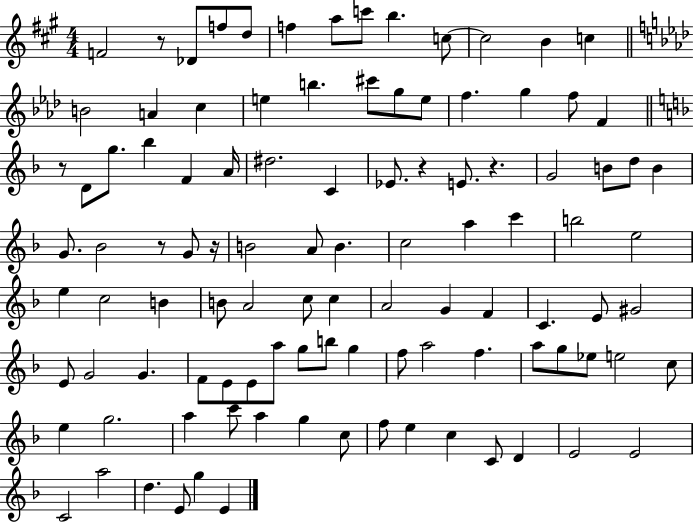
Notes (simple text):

F4/h R/e Db4/e F5/e D5/e F5/q A5/e C6/e B5/q. C5/e C5/h B4/q C5/q B4/h A4/q C5/q E5/q B5/q. C#6/e G5/e E5/e F5/q. G5/q F5/e F4/q R/e D4/e G5/e. Bb5/q F4/q A4/s D#5/h. C4/q Eb4/e. R/q E4/e. R/q. G4/h B4/e D5/e B4/q G4/e. Bb4/h R/e G4/e R/s B4/h A4/e B4/q. C5/h A5/q C6/q B5/h E5/h E5/q C5/h B4/q B4/e A4/h C5/e C5/q A4/h G4/q F4/q C4/q. E4/e G#4/h E4/e G4/h G4/q. F4/e E4/e E4/e A5/e G5/e B5/e G5/q F5/e A5/h F5/q. A5/e G5/e Eb5/e E5/h C5/e E5/q G5/h. A5/q C6/e A5/q G5/q C5/e F5/e E5/q C5/q C4/e D4/q E4/h E4/h C4/h A5/h D5/q. E4/e G5/q E4/q